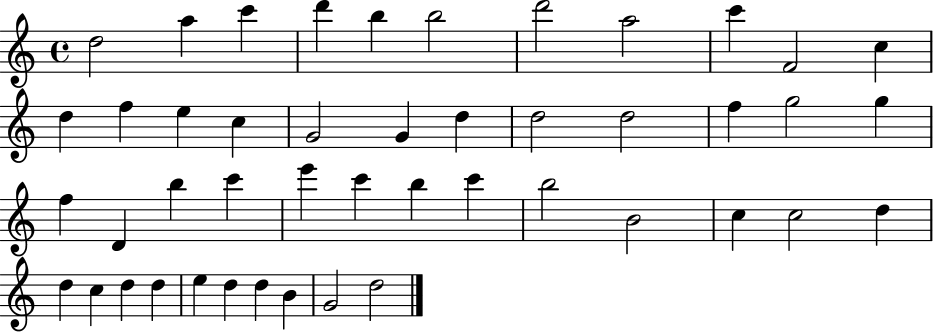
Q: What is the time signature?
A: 4/4